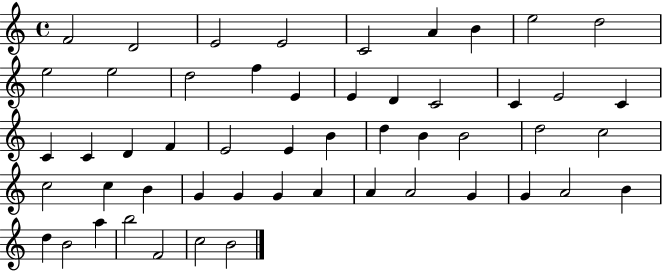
{
  \clef treble
  \time 4/4
  \defaultTimeSignature
  \key c \major
  f'2 d'2 | e'2 e'2 | c'2 a'4 b'4 | e''2 d''2 | \break e''2 e''2 | d''2 f''4 e'4 | e'4 d'4 c'2 | c'4 e'2 c'4 | \break c'4 c'4 d'4 f'4 | e'2 e'4 b'4 | d''4 b'4 b'2 | d''2 c''2 | \break c''2 c''4 b'4 | g'4 g'4 g'4 a'4 | a'4 a'2 g'4 | g'4 a'2 b'4 | \break d''4 b'2 a''4 | b''2 f'2 | c''2 b'2 | \bar "|."
}